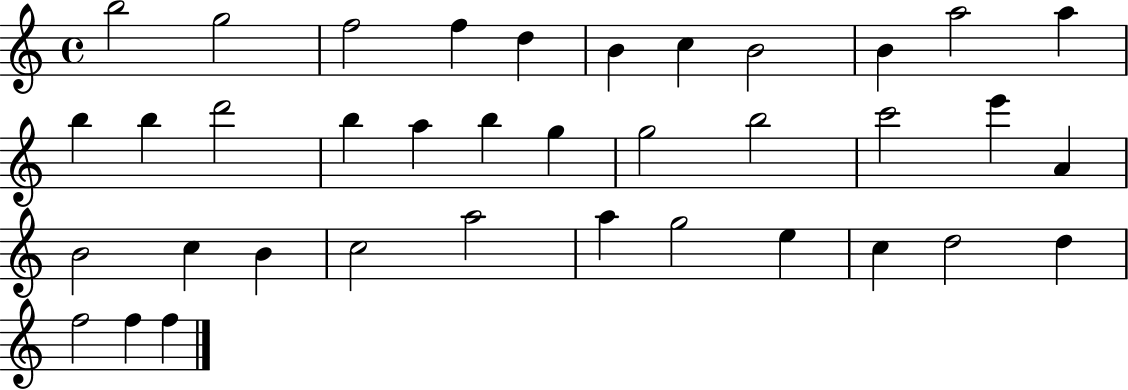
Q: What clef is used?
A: treble